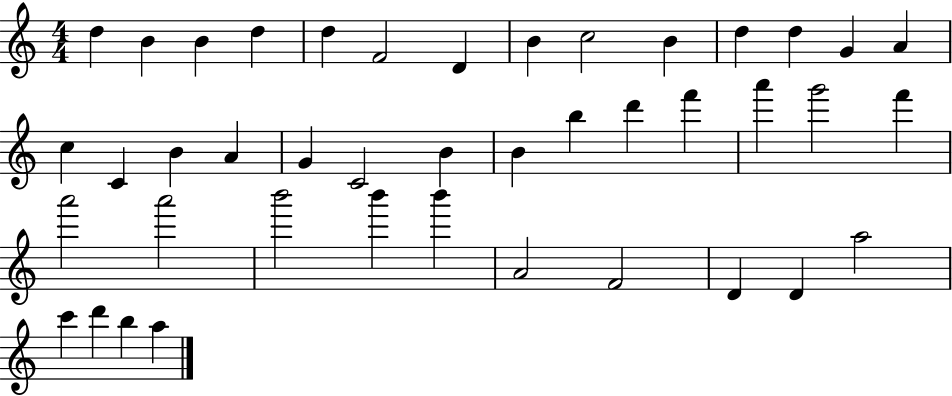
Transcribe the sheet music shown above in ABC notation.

X:1
T:
M:4/4
L:1/8
K:C
d2 B2 B2 d2 | d2 F4 D2 | B2 c4 B2 | d2 d2 G2 A2 |
c2 C2 B2 A2 | G2 C4 B2 | B2 b2 d'2 f'2 | a'2 g'4 f'2 |
a'4 a'4 | b'4 b'2 b'2 | A4 F4 | D2 D2 a4 |
c'2 d'2 b2 a2 |]